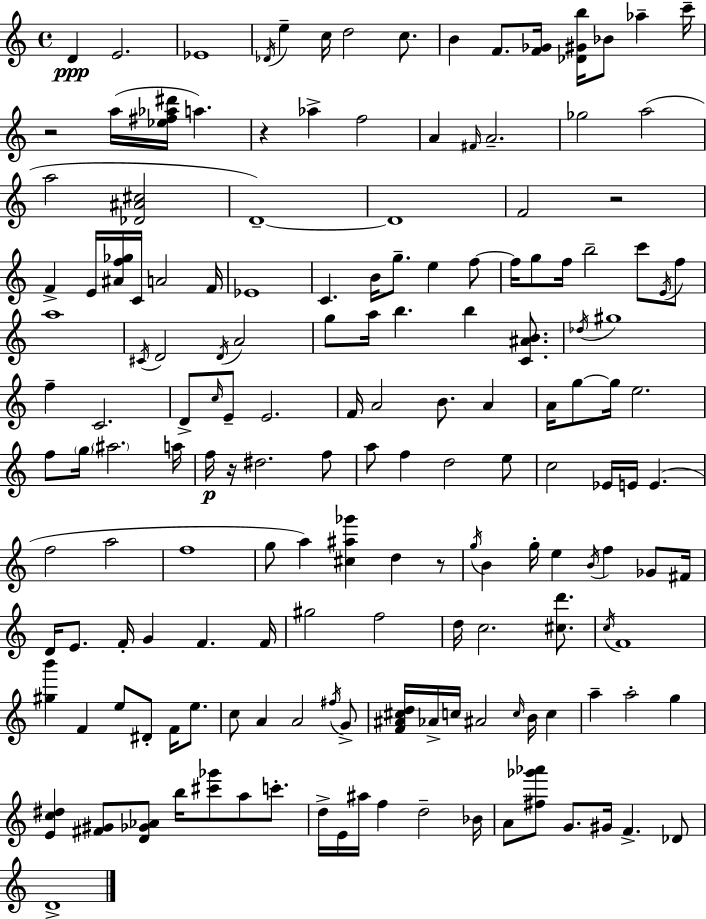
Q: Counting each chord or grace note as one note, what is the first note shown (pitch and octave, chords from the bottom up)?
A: D4